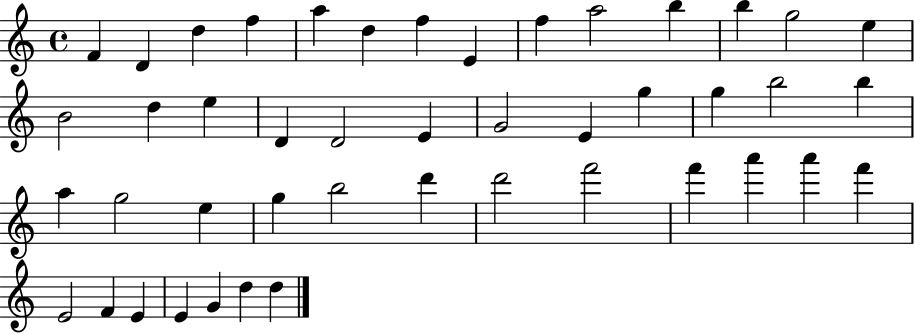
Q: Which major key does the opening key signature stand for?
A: C major